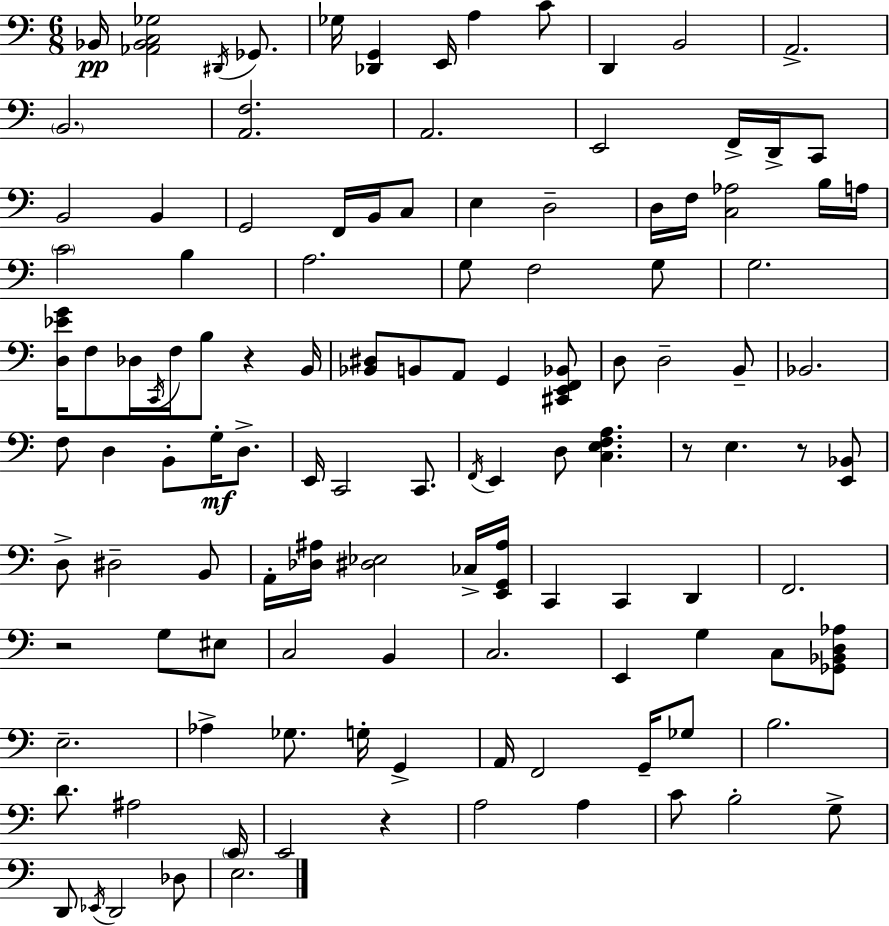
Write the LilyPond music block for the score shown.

{
  \clef bass
  \numericTimeSignature
  \time 6/8
  \key a \minor
  bes,16\pp <aes, bes, c ges>2 \acciaccatura { dis,16 } ges,8. | ges16 <des, g,>4 e,16 a4 c'8 | d,4 b,2 | a,2.-> | \break \parenthesize b,2. | <a, f>2. | a,2. | e,2 f,16-> d,16-> c,8 | \break b,2 b,4 | g,2 f,16 b,16 c8 | e4 d2-- | d16 f16 <c aes>2 b16 a16 | \break \parenthesize c'2 b4 | a2. | g8 f2 g8 | g2. | \break <d ees' g'>16 f8 des16 \acciaccatura { c,16 } f16 b8 r4 b,16 | <bes, dis>8 b,8 a,8 g,4 <cis, e, f, bes,>8 | d8 d2-- b,8-- | bes,2. | \break f8 d4 b,8-. g16-.\mf d8.-> | e,16 c,2 c,8. | \acciaccatura { f,16 } e,4 d8 <c e f a>4. | r8 e4. r8 <e, bes,>8 | \break d8-> dis2-- b,8 | a,16-. <des ais>16 <dis ees>2 ces16-> <e, g, ais>16 | c,4 c,4 d,4 | f,2. | \break r2 g8 eis8 | c2 b,4 | c2. | e,4 g4 c8 <ges, bes, d aes>8 | \break e2.-- | aes4-> ges8. g16-. g,4-> | a,16 f,2 g,16-- ges8 | b2. | \break d'8. ais2 \parenthesize e,16 | e,2 r4 | a2 a4 | c'8 b2-. g8-> | \break d,8 \acciaccatura { ees,16 } d,2 des8 | e2. | \bar "|."
}